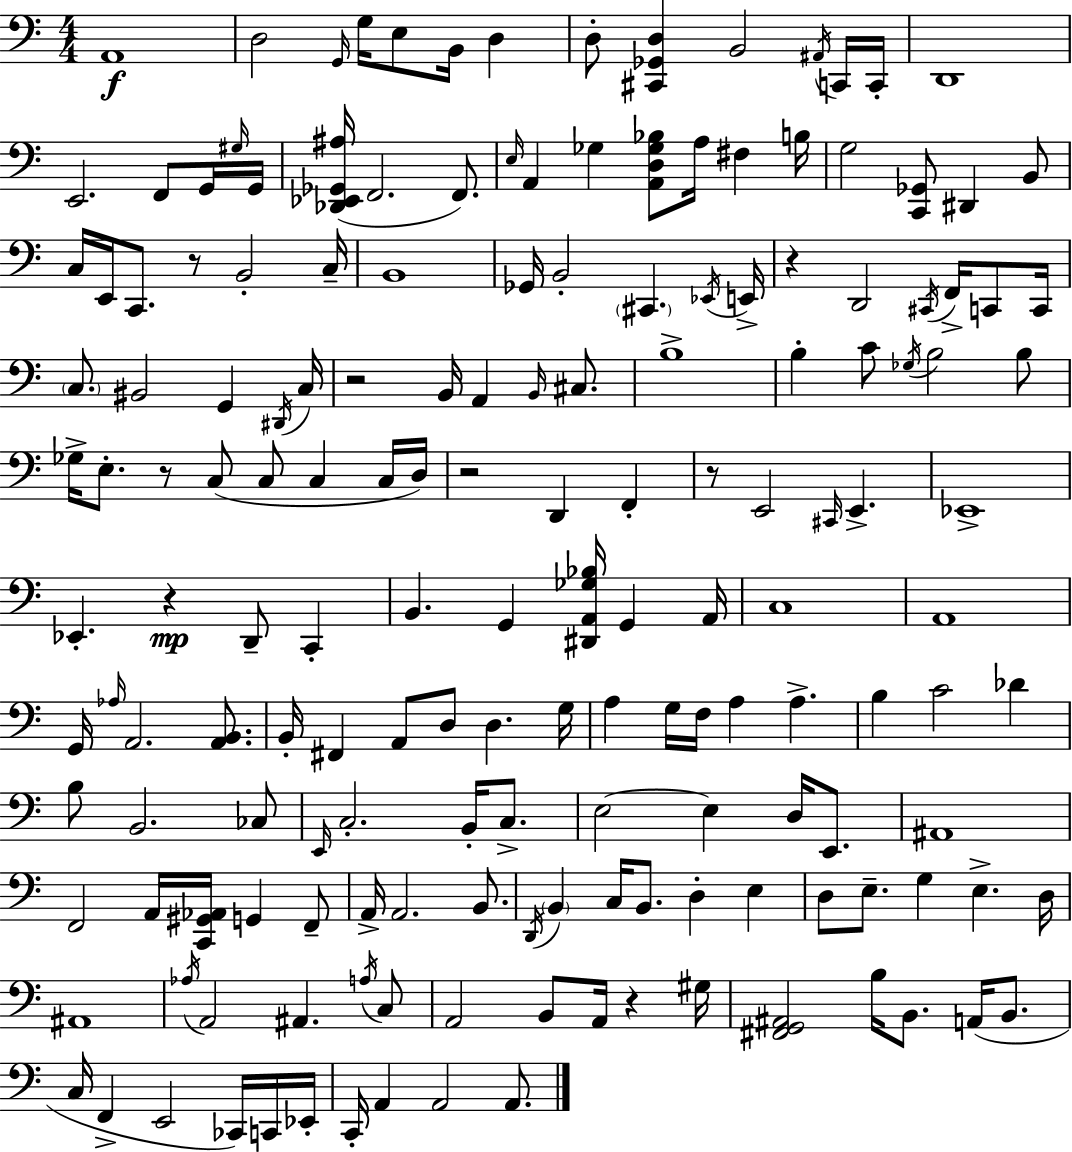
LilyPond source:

{
  \clef bass
  \numericTimeSignature
  \time 4/4
  \key c \major
  a,1\f | d2 \grace { g,16 } g16 e8 b,16 d4 | d8-. <cis, ges, d>4 b,2 \acciaccatura { ais,16 } c,16 c,16-. | d,1 | \break e,2. f,8 g,16 \grace { gis16 } g,16 | <des, ees, ges, ais>16( f,2. f,8.) | \grace { e16 } a,4 ges4 <a, d ges bes>8 a16 fis4 b16 | g2 <c, ges,>8 dis,4 b,8 | \break c16 e,16 c,8. r8 b,2-. c16-- | b,1 | ges,16 b,2-. \parenthesize cis,4. \acciaccatura { ees,16 } e,16-> | r4 d,2 \acciaccatura { cis,16 } f,16-> c,8 c,16 | \break \parenthesize c8. bis,2 g,4 \acciaccatura { dis,16 } c16 | r2 b,16 a,4 \grace { b,16 } cis8. | b1-> | b4-. c'8 \acciaccatura { ges16 } b2 b8 | \break ges16-> e8.-. r8 c8( c8 c4 c16 d16) | r2 d,4 f,4-. | r8 e,2 \grace { cis,16 } e,4.-> | ees,1-> | \break ees,4.-. r4\mp d,8-- c,4-. | b,4. g,4 <dis, a, ges bes>16 g,4 a,16 | c1 | a,1 | \break g,16 \grace { aes16 } a,2. <a, b,>8. | b,16-. fis,4 a,8 d8 d4. g16 | a4 g16 f16 a4 a4.-> | b4 c'2 des'4 | \break b8 b,2. ces8 | \grace { e,16 } c2.-. b,16-. c8.-> | e2~ e4 d16 e,8. | ais,1 | \break f,2 a,16 <c, gis, aes,>16 g,4 f,8-- | a,16-> a,2. b,8. | \acciaccatura { d,16 } \parenthesize b,4 c16 b,8. d4-. e4 | d8 e8.-- g4 e4.-> d16 | \break ais,1 | \acciaccatura { aes16 } a,2 ais,4. \acciaccatura { a16 } c8 | a,2 b,8 a,16 r4 gis16 | <fis, g, ais,>2 b16 b,8. a,16( b,8. | \break c16 f,4-> e,2 ces,16) c,16 ees,16-. | c,16-. a,4 a,2 a,8. | \bar "|."
}